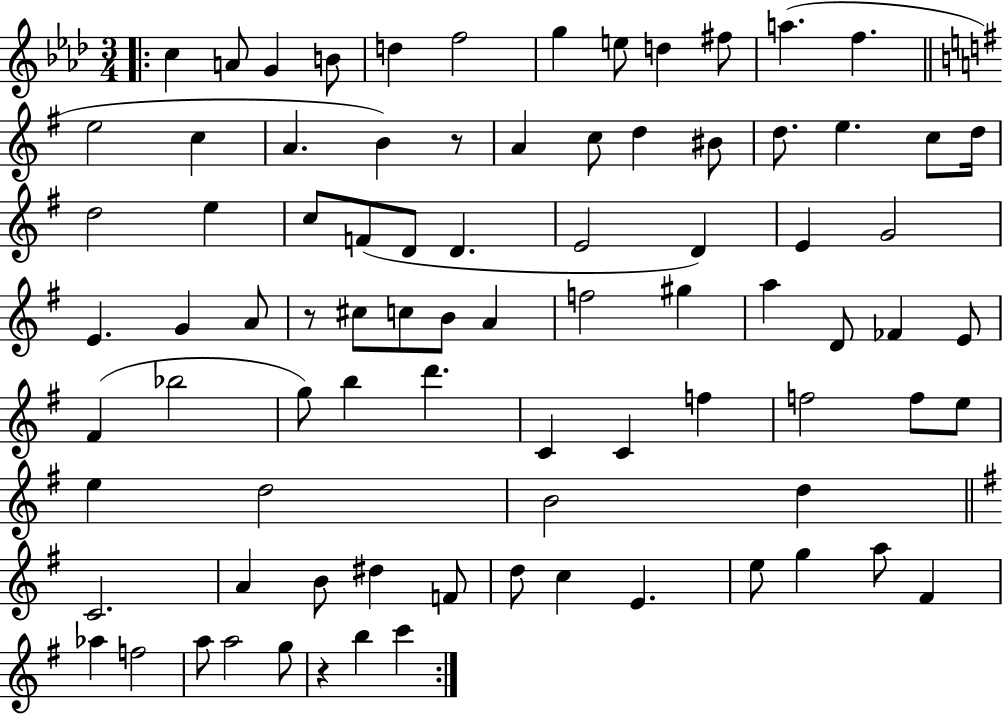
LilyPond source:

{
  \clef treble
  \numericTimeSignature
  \time 3/4
  \key aes \major
  \repeat volta 2 { \bar ".|:" c''4 a'8 g'4 b'8 | d''4 f''2 | g''4 e''8 d''4 fis''8 | a''4.( f''4. | \break \bar "||" \break \key g \major e''2 c''4 | a'4. b'4) r8 | a'4 c''8 d''4 bis'8 | d''8. e''4. c''8 d''16 | \break d''2 e''4 | c''8 f'8( d'8 d'4. | e'2 d'4) | e'4 g'2 | \break e'4. g'4 a'8 | r8 cis''8 c''8 b'8 a'4 | f''2 gis''4 | a''4 d'8 fes'4 e'8 | \break fis'4( bes''2 | g''8) b''4 d'''4. | c'4 c'4 f''4 | f''2 f''8 e''8 | \break e''4 d''2 | b'2 d''4 | \bar "||" \break \key e \minor c'2. | a'4 b'8 dis''4 f'8 | d''8 c''4 e'4. | e''8 g''4 a''8 fis'4 | \break aes''4 f''2 | a''8 a''2 g''8 | r4 b''4 c'''4 | }
}